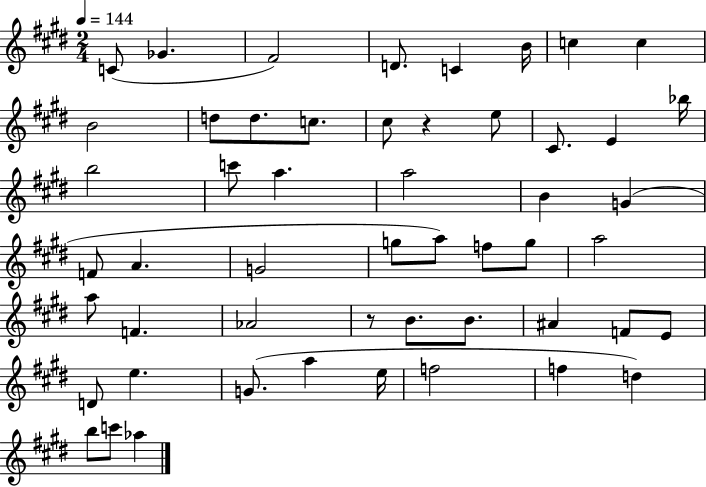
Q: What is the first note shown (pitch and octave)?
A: C4